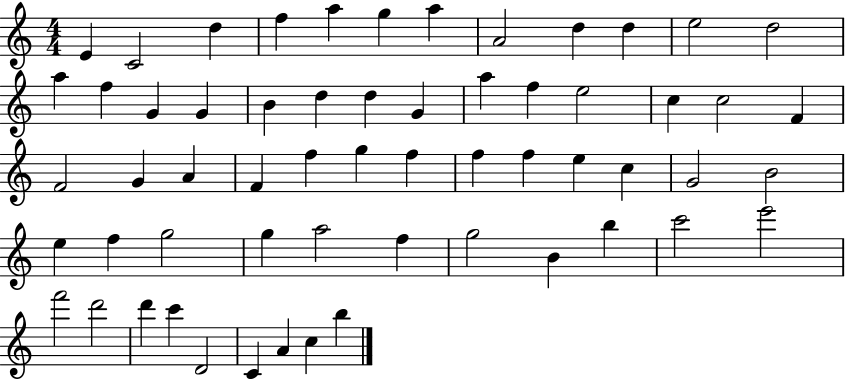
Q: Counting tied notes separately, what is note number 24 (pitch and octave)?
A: C5